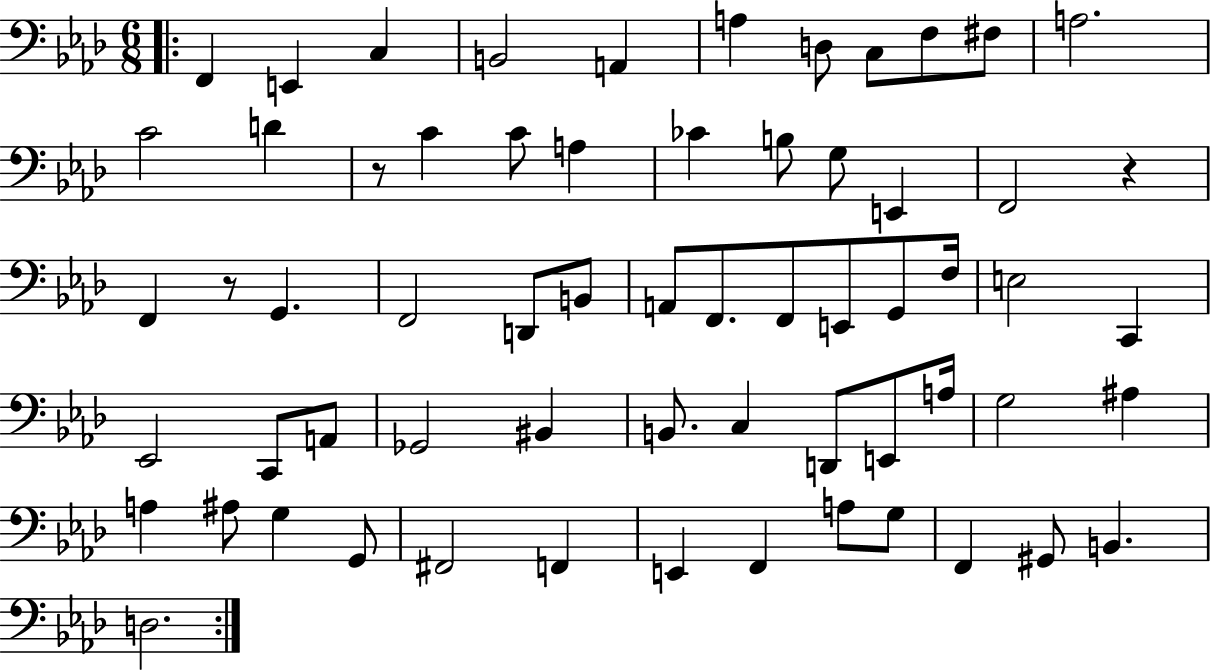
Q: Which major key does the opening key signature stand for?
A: Ab major